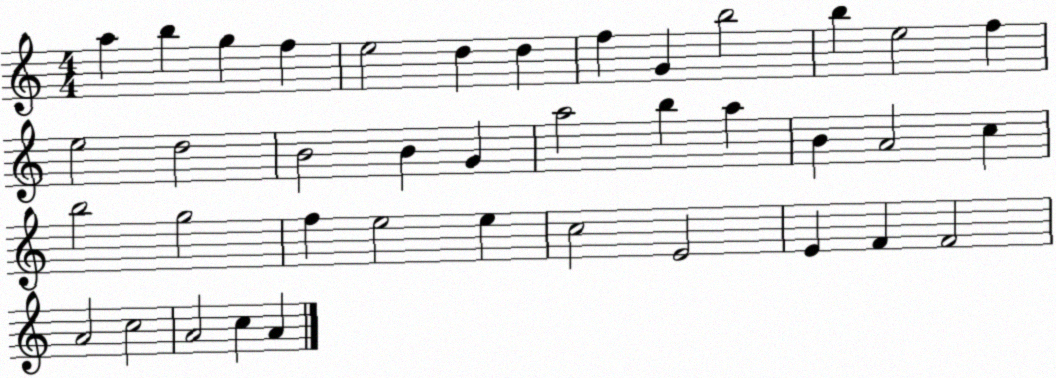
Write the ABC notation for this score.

X:1
T:
M:4/4
L:1/8
K:C
a2 b2 g2 f2 | e4 d2 d2 | f2 G2 b4 | b2 e4 f2 |
e4 d4 | B4 B2 G2 | a4 b2 a2 | B2 A4 c2 |
b4 g4 | f2 e4 e2 | c4 E4 | E2 F2 F4 |
A4 c4 | A4 c2 A2 |]